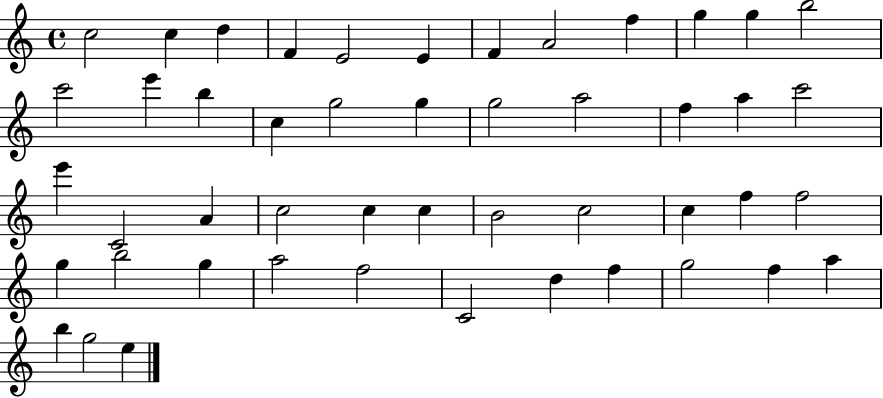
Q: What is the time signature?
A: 4/4